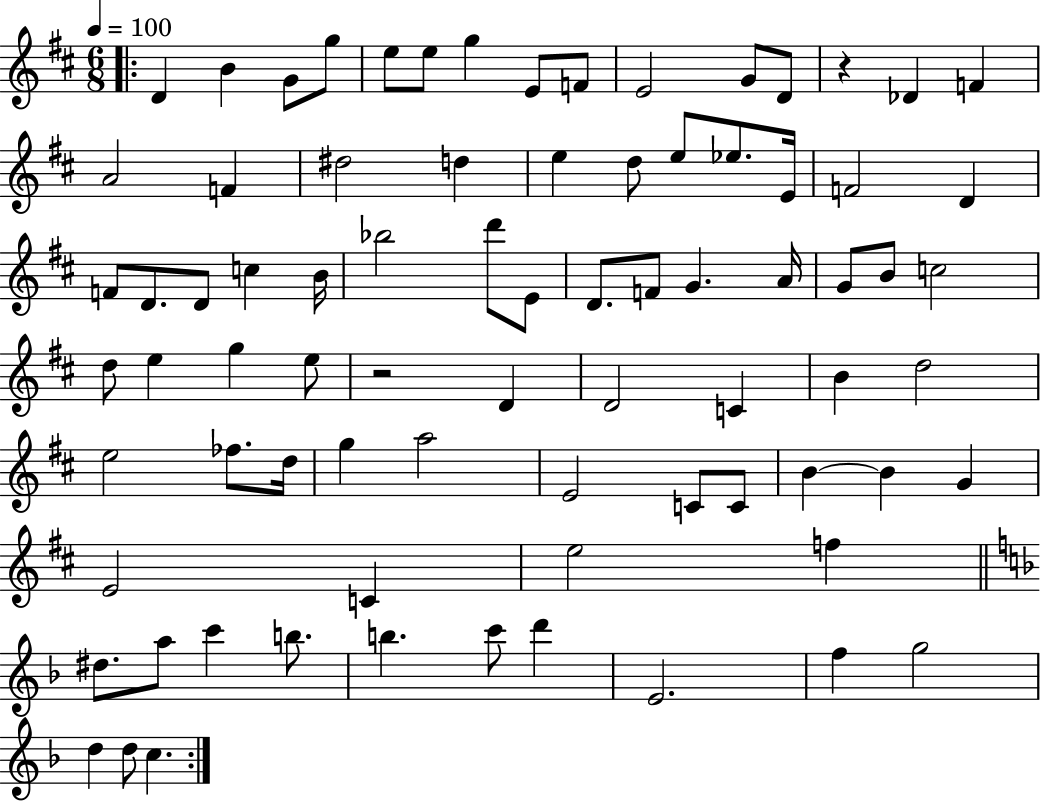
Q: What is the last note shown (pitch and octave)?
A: C5